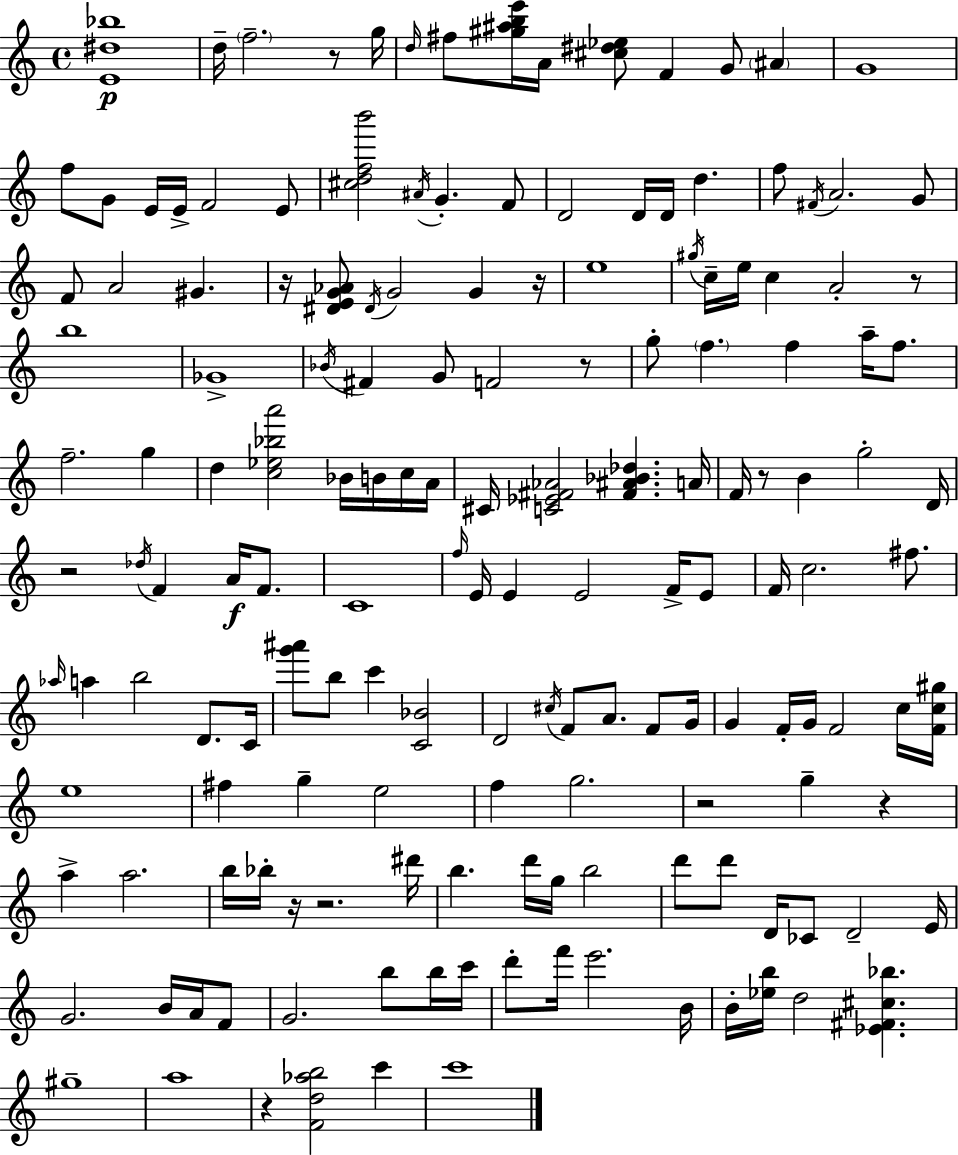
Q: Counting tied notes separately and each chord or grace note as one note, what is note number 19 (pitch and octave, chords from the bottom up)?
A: E4